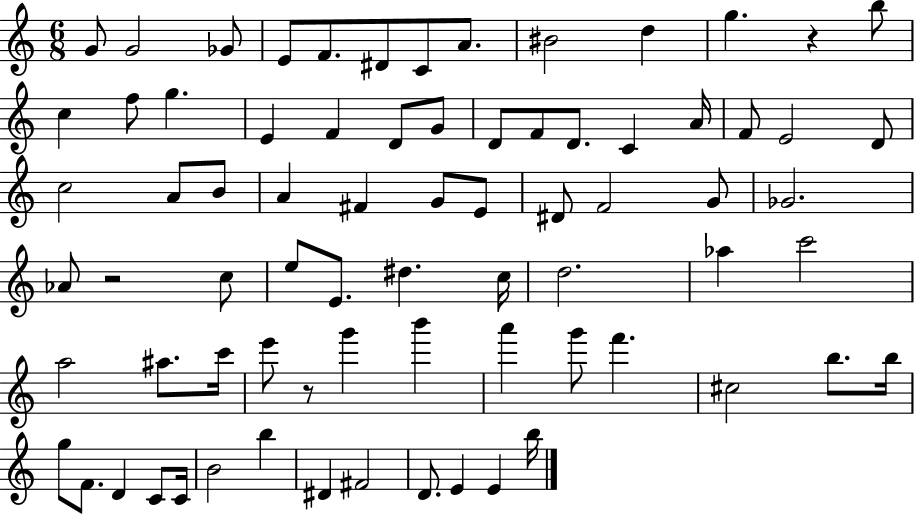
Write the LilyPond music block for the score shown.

{
  \clef treble
  \numericTimeSignature
  \time 6/8
  \key c \major
  g'8 g'2 ges'8 | e'8 f'8. dis'8 c'8 a'8. | bis'2 d''4 | g''4. r4 b''8 | \break c''4 f''8 g''4. | e'4 f'4 d'8 g'8 | d'8 f'8 d'8. c'4 a'16 | f'8 e'2 d'8 | \break c''2 a'8 b'8 | a'4 fis'4 g'8 e'8 | dis'8 f'2 g'8 | ges'2. | \break aes'8 r2 c''8 | e''8 e'8. dis''4. c''16 | d''2. | aes''4 c'''2 | \break a''2 ais''8. c'''16 | e'''8 r8 g'''4 b'''4 | a'''4 g'''8 f'''4. | cis''2 b''8. b''16 | \break g''8 f'8. d'4 c'8 c'16 | b'2 b''4 | dis'4 fis'2 | d'8. e'4 e'4 b''16 | \break \bar "|."
}